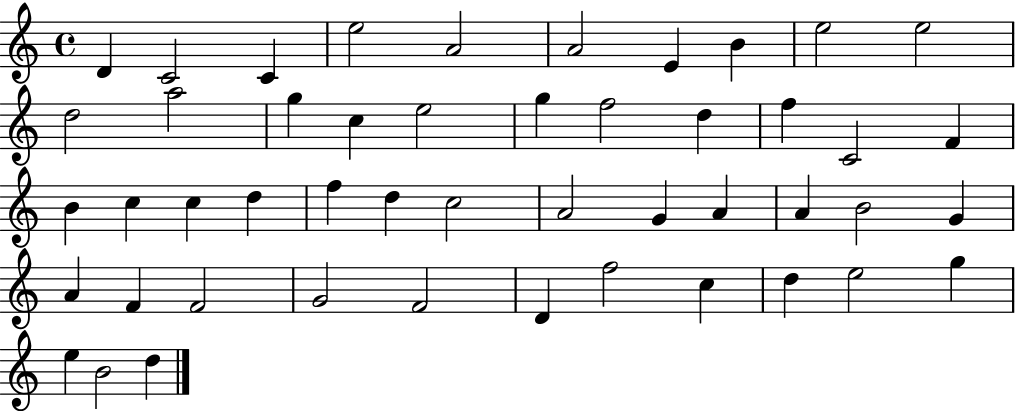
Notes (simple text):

D4/q C4/h C4/q E5/h A4/h A4/h E4/q B4/q E5/h E5/h D5/h A5/h G5/q C5/q E5/h G5/q F5/h D5/q F5/q C4/h F4/q B4/q C5/q C5/q D5/q F5/q D5/q C5/h A4/h G4/q A4/q A4/q B4/h G4/q A4/q F4/q F4/h G4/h F4/h D4/q F5/h C5/q D5/q E5/h G5/q E5/q B4/h D5/q